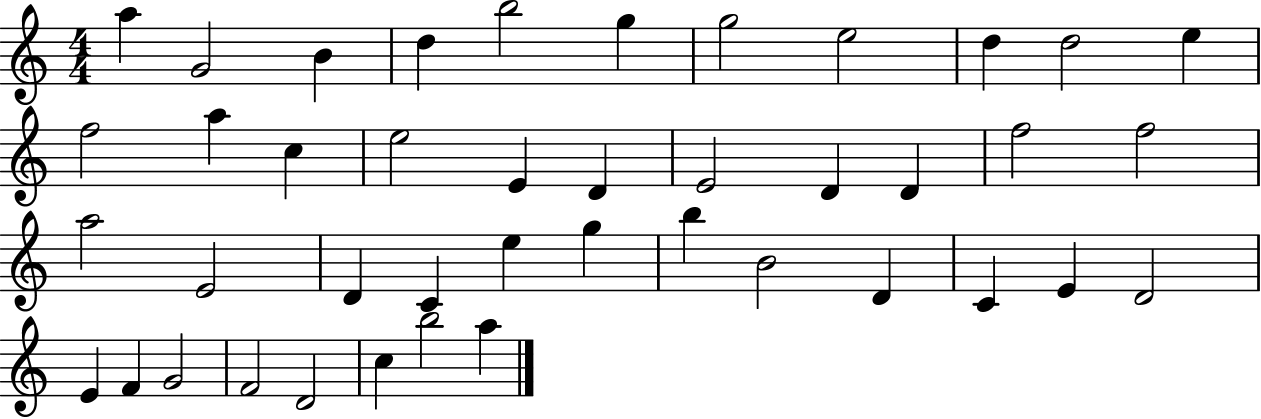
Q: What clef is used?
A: treble